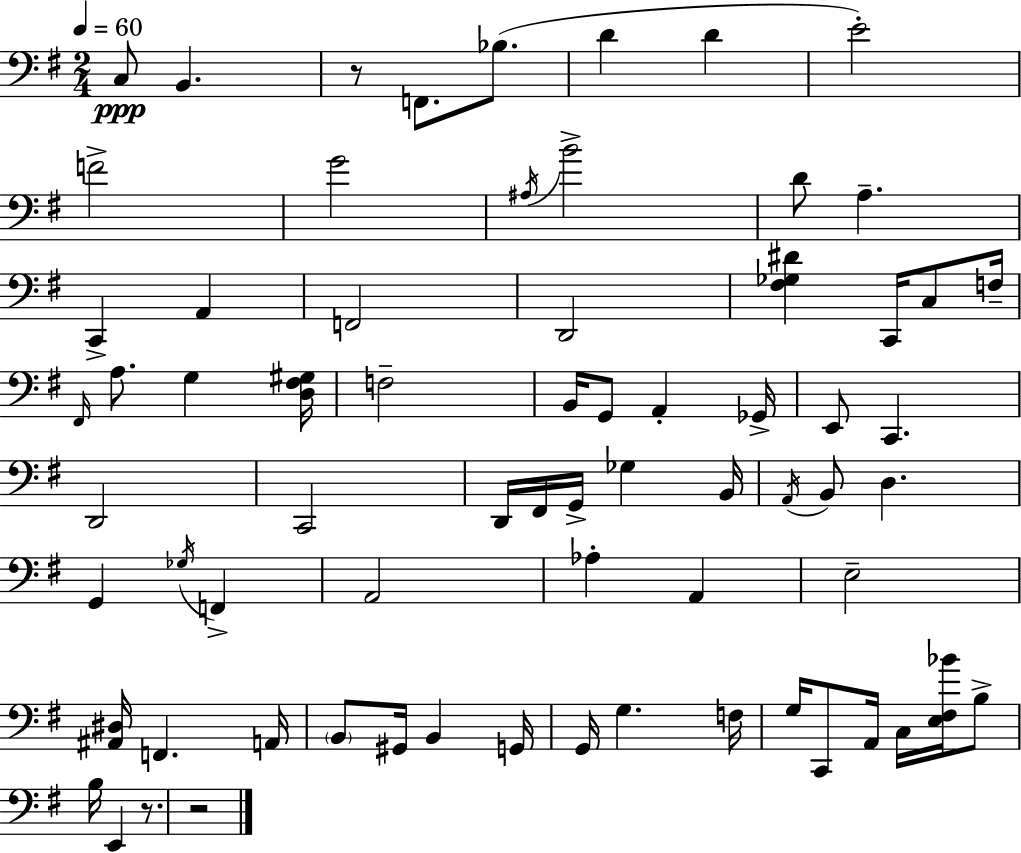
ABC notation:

X:1
T:
M:2/4
L:1/8
Q:1/4=60
K:G clef=bass
!ppp!C, B,,3 | z =F,,3/2 (_B,3/2 | D2 D2 | .E4) |
!accent!=F4 | G4 | {/^A,/2} !accent!B4 | D !tenuto!A,3 |
!accent!C,,2 A,,2 | =F,,4 | D,,4 | [F,_G,^D]2 C,,/2 C, !tenuto!=F,/2 |
{F,,/2} A,3/2 G,2 [D,F,^G,]/2 | !tenuto!=F,4 | B,,/2 G,, .A,,2 !accent!_G,,/2 | E,, C,,3 |
D,,4 | C,,4 | D,,/2 F,,/2 !accent!G,,/2 _G,2 B,,/2 | {/A,,/2} B,, D,3 |
G,,2 {/_G,/2} !accent!=F,,2 | A,,4 | ._A,2 =A,,2 | !tenuto!E,4 |
[^A,,^D,]/2 =F,,3 =A,,/2 | B,, ^G,,/2 B,,2 =G,,/2 | G,,/2 G,3 =F,/2 | G,/2 C,, A,,/2 C,/2 [E,F,_B]/2 !accent!=B, |
B,/2 E,,2 z3/2 | z4 |]